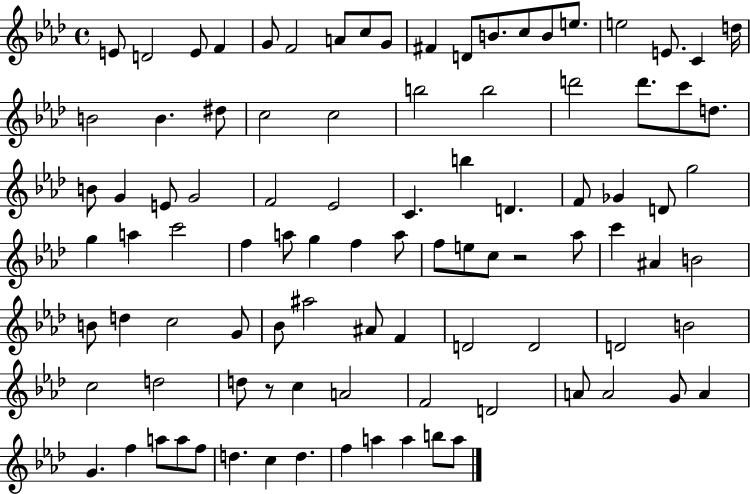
E4/e D4/h E4/e F4/q G4/e F4/h A4/e C5/e G4/e F#4/q D4/e B4/e. C5/e B4/e E5/e. E5/h E4/e. C4/q D5/s B4/h B4/q. D#5/e C5/h C5/h B5/h B5/h D6/h D6/e. C6/e D5/e. B4/e G4/q E4/e G4/h F4/h Eb4/h C4/q. B5/q D4/q. F4/e Gb4/q D4/e G5/h G5/q A5/q C6/h F5/q A5/e G5/q F5/q A5/e F5/e E5/e C5/e R/h Ab5/e C6/q A#4/q B4/h B4/e D5/q C5/h G4/e Bb4/e A#5/h A#4/e F4/q D4/h D4/h D4/h B4/h C5/h D5/h D5/e R/e C5/q A4/h F4/h D4/h A4/e A4/h G4/e A4/q G4/q. F5/q A5/e A5/e F5/e D5/q. C5/q D5/q. F5/q A5/q A5/q B5/e A5/e